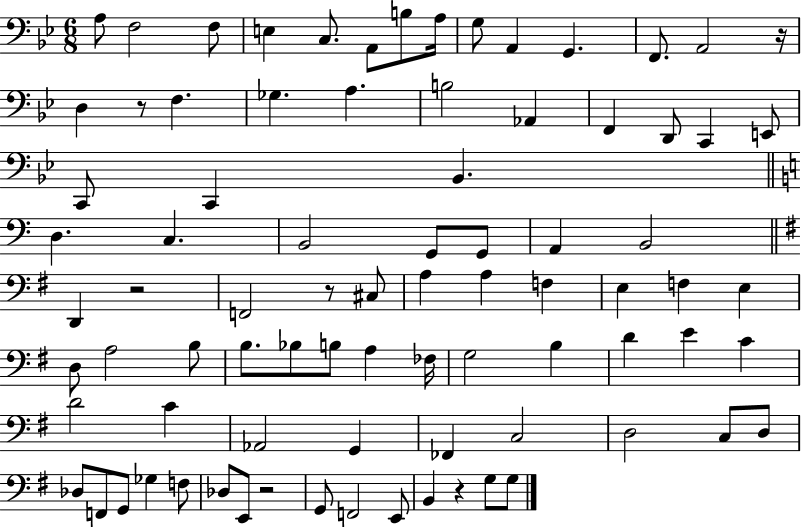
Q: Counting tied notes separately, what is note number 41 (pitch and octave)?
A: F3